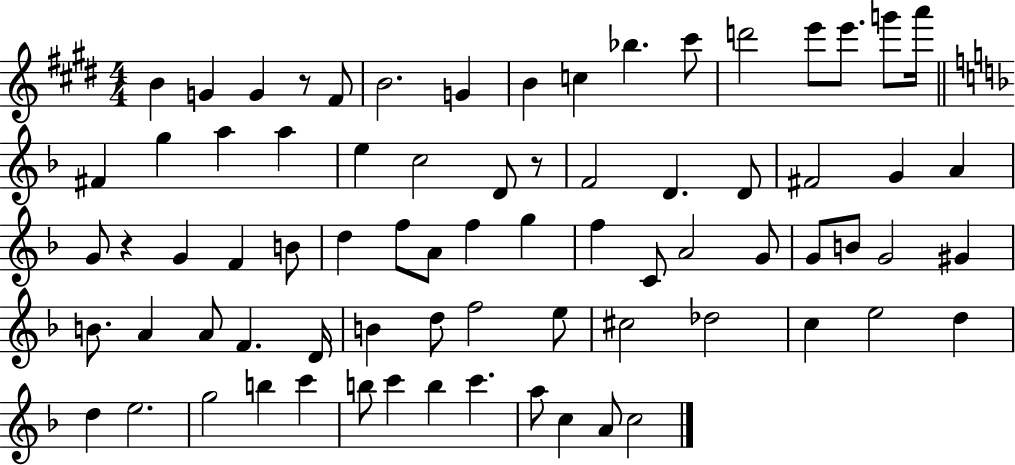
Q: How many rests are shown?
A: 3